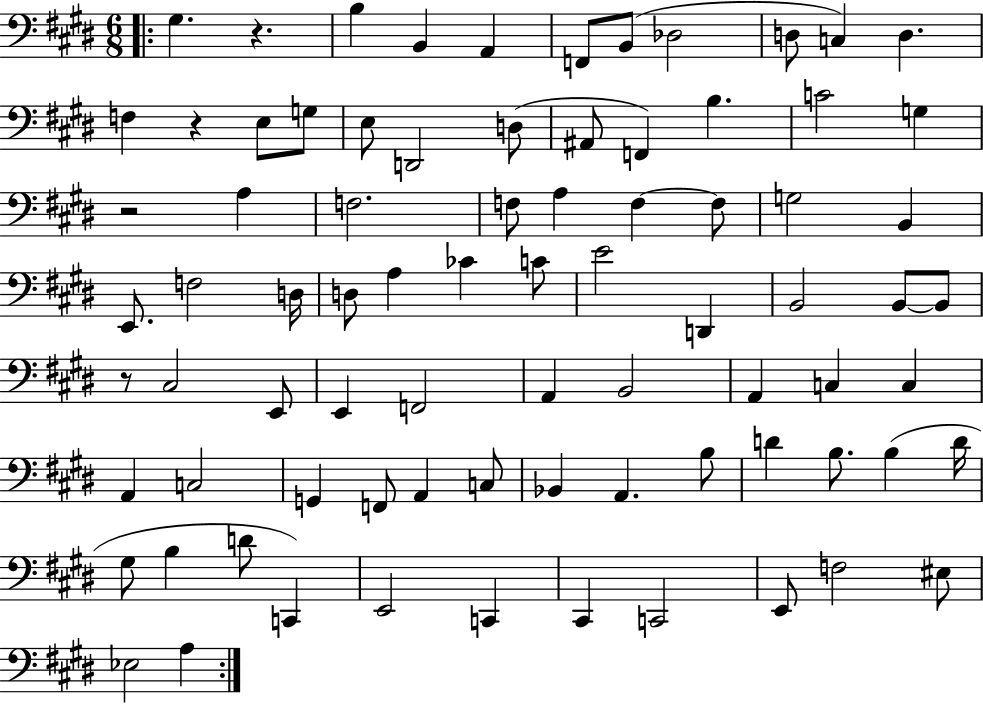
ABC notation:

X:1
T:
M:6/8
L:1/8
K:E clef=bass
|: G,3 z3 | B,2 B,,2 A,,2 | =F,, (B,, _D,4 | =D, =C,2) =D,3 |
=F,2 z2 E, =G, | E, =D,,4 (=D, | ^A,, =F,,2) B,3 | =C4 =G,2 |
z4 A,2 | =F,6 | =F, A,2 =F,2- =F, | =G,4 B,,2 |
E,,3/2 =F,4 =D,/2 | =D, A,2 _C2 =C | E4 =D,,2 | B,,4 B,,- B,, |
z C,4 E,, | E,,2 =F,,4 | A,,2 B,,4 | A,,2 =C,2 =C,2 |
A,,2 =C,4 | =G,,2 =F,, A,,2 =C, | _B,,2 A,,3 =B, | =D2 B,3/2 (B,2 =D/2 |
G, B,2 =D =C,,2) | E,,4 =C,,2 | C,,2 =C,,4 | E,, =F,4 ^E, |
_E,4 A,2 :|